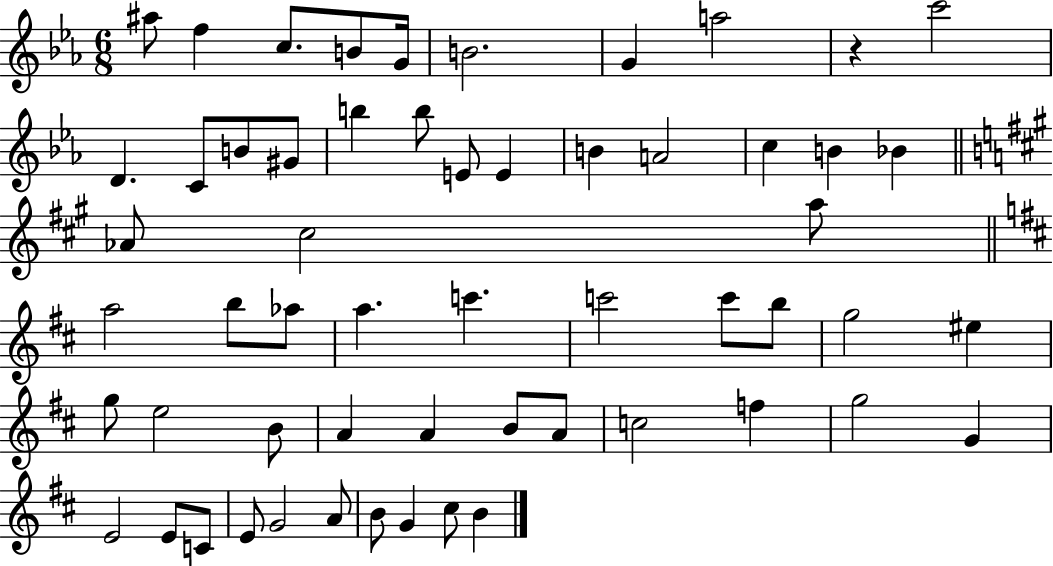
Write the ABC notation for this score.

X:1
T:
M:6/8
L:1/8
K:Eb
^a f2 c3/2 =B G/2 | =B6 | G2 =a4 | z2 c'4 |
D3 C =B ^G | =b2 =b =E =E2 | =B2 =A4 | c2 =B2 _B2 ||
K:A
_A c4 =a ||
K:D
a4 b _a | a3 =c'3 | =c'4 =c' b | g4 ^e2 |
g e4 B | A2 A2 B A | =c4 =f2 | g4 G2 |
E4 E =C | E G4 A | B G2 c B2 |]